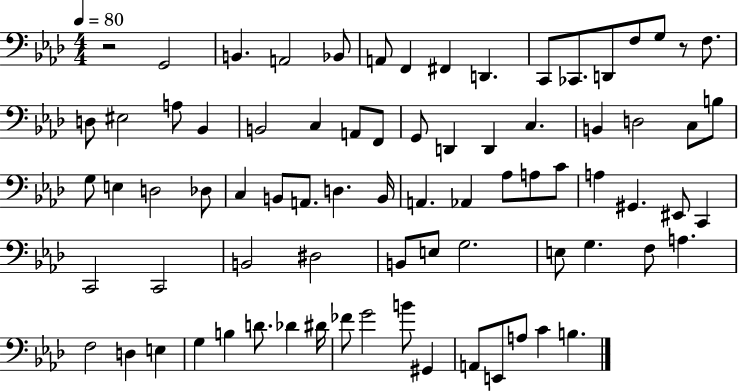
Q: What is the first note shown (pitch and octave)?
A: G2